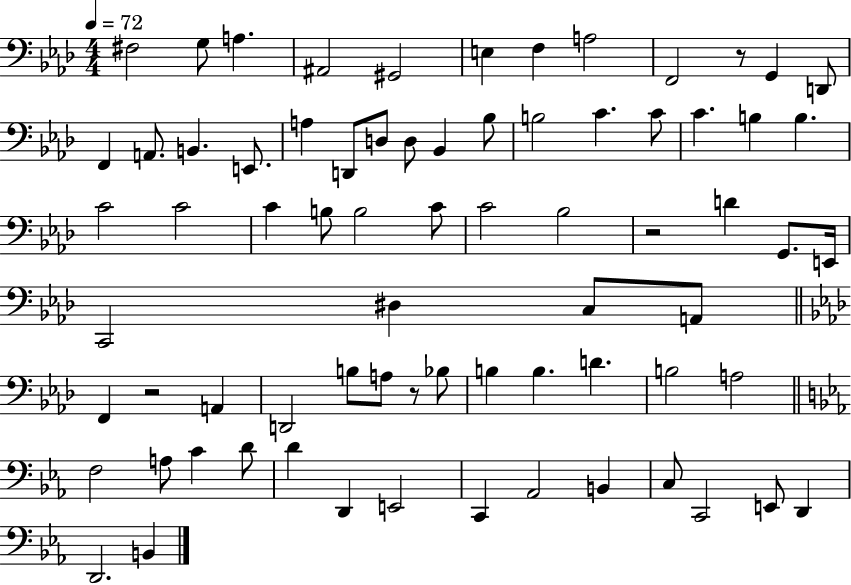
{
  \clef bass
  \numericTimeSignature
  \time 4/4
  \key aes \major
  \tempo 4 = 72
  fis2 g8 a4. | ais,2 gis,2 | e4 f4 a2 | f,2 r8 g,4 d,8 | \break f,4 a,8. b,4. e,8. | a4 d,8 d8 d8 bes,4 bes8 | b2 c'4. c'8 | c'4. b4 b4. | \break c'2 c'2 | c'4 b8 b2 c'8 | c'2 bes2 | r2 d'4 g,8. e,16 | \break c,2 dis4 c8 a,8 | \bar "||" \break \key f \minor f,4 r2 a,4 | d,2 b8 a8 r8 bes8 | b4 b4. d'4. | b2 a2 | \break \bar "||" \break \key c \minor f2 a8 c'4 d'8 | d'4 d,4 e,2 | c,4 aes,2 b,4 | c8 c,2 e,8 d,4 | \break d,2. b,4 | \bar "|."
}